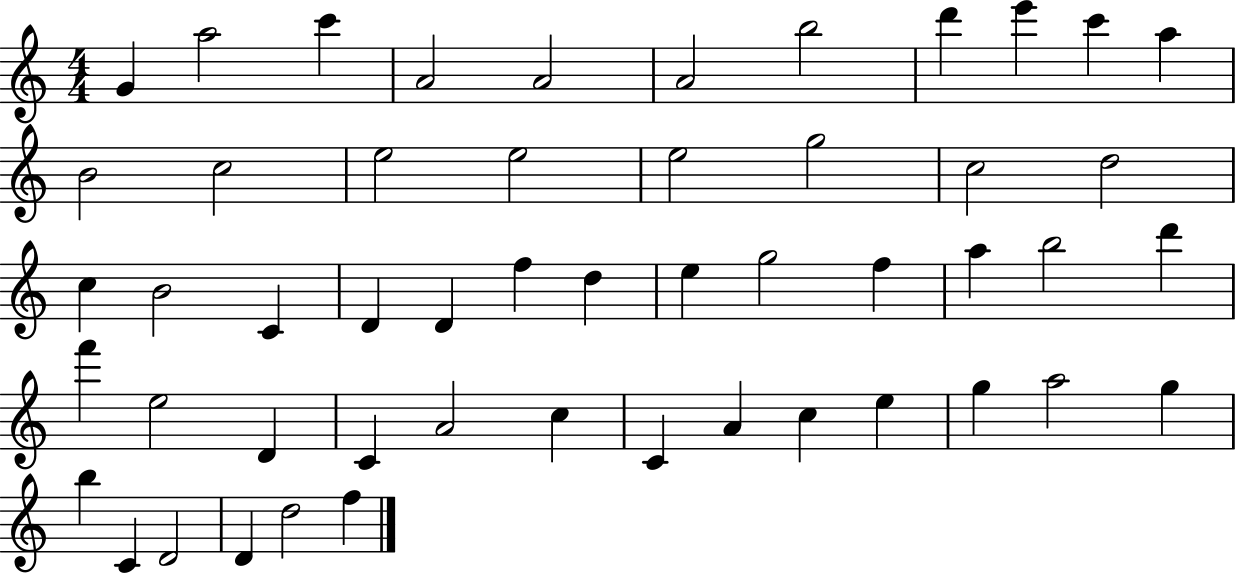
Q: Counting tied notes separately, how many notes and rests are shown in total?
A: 51